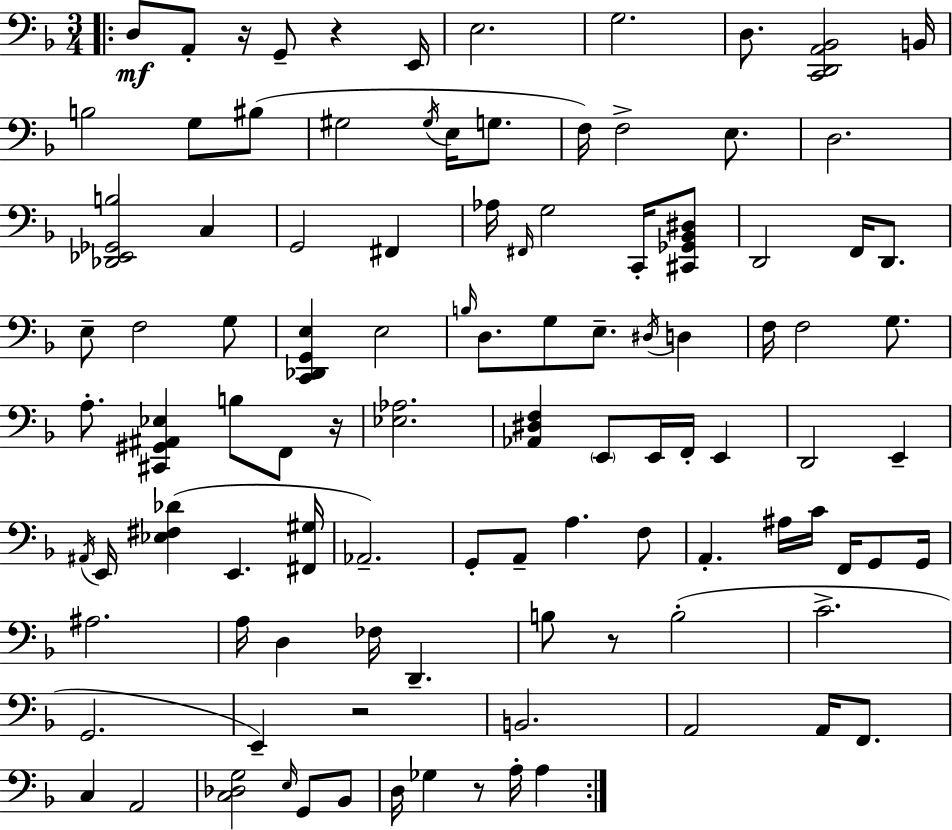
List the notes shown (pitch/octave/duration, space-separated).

D3/e A2/e R/s G2/e R/q E2/s E3/h. G3/h. D3/e. [C2,D2,A2,Bb2]/h B2/s B3/h G3/e B#3/e G#3/h {G#3/s} E3/s G3/e. F3/s F3/h E3/e. D3/h. [Db2,Eb2,Gb2,B3]/h C3/q G2/h F#2/q Ab3/s {F#2/s} G3/h C2/s [C#2,Gb2,Bb2,D#3]/e D2/h F2/s D2/e. E3/e F3/h G3/e [C2,Db2,G2,E3]/q E3/h {B3/s} D3/e. G3/e E3/e. {D#3/s} D3/q F3/s F3/h G3/e. A3/e. [C#2,G#2,A#2,Eb3]/q B3/e F2/e R/s [Eb3,Ab3]/h. [Ab2,D#3,F3]/q E2/e E2/s F2/s E2/q D2/h E2/q {A#2/s} E2/s [Eb3,F#3,Db4]/q E2/q. [F#2,G#3]/s Ab2/h. G2/e A2/e A3/q. F3/e A2/q. A#3/s C4/s F2/s G2/e G2/s A#3/h. A3/s D3/q Fb3/s D2/q. B3/e R/e B3/h C4/h. G2/h. E2/q R/h B2/h. A2/h A2/s F2/e. C3/q A2/h [C3,Db3,G3]/h {E3/s} G2/e Bb2/e D3/s Gb3/q R/e A3/s A3/q